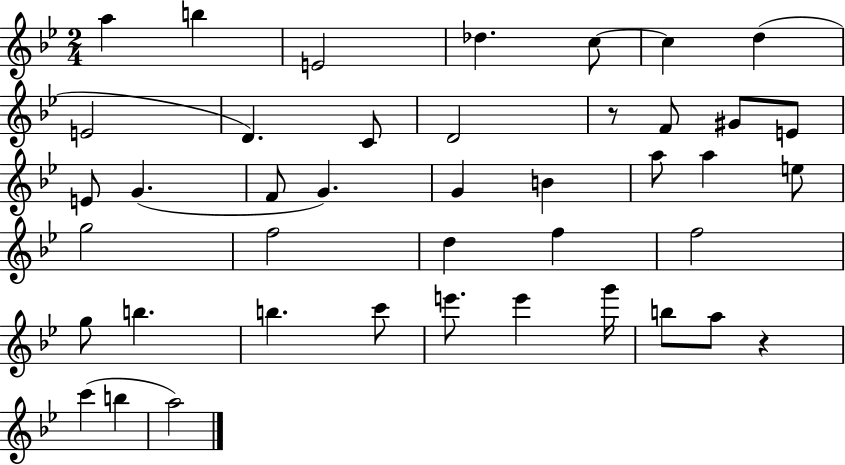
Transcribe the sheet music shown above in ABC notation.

X:1
T:
M:2/4
L:1/8
K:Bb
a2 =b2 | =E4 | _d3 c- | c2 (d2 |
=E4 | D3) C | D4 | z F ^G =E |
=E (G3 | F G3) | G2 =B2 | a a2 =e |
g4 | f4 | d2 f2 | f4 |
g =b3 | =b3 c' | =e'3/2 =e'2 g'/2 | =b a z2 |
(c'2 =b2 | a4) |]